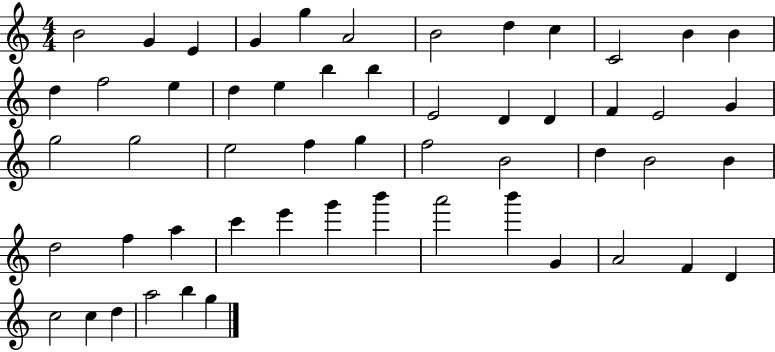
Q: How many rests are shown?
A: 0